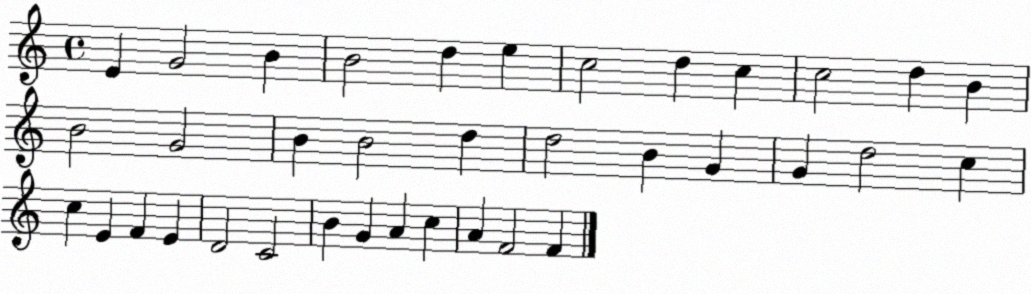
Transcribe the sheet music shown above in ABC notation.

X:1
T:
M:C
L:1/8
K:C
E2 G4 B2 | B4 d2 e2 | c4 d2 c2 | c4 d2 B2 |
B4 G4 | B2 B4 d2 | d4 B2 G2 | G2 d4 c2 |
c2 E2 F2 E2 | D4 C4 | B2 G2 A2 c2 | A2 F4 F2 |]